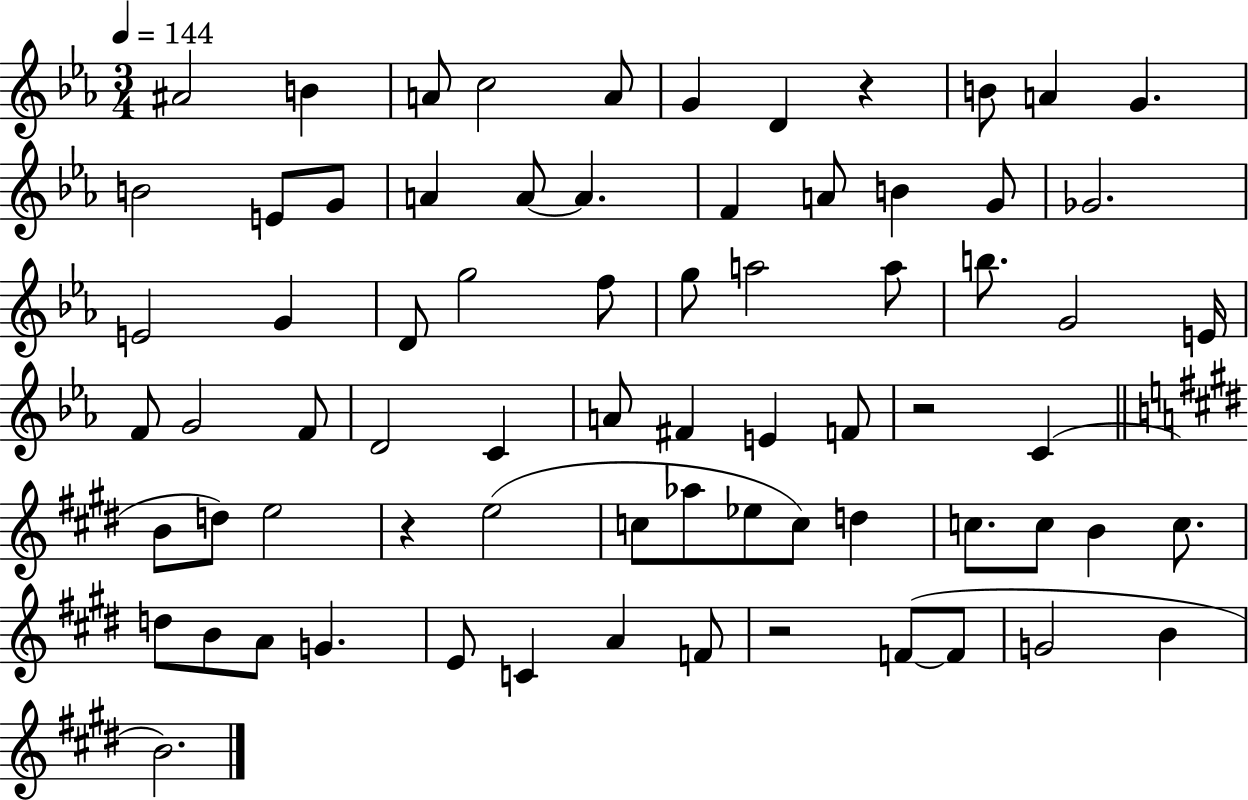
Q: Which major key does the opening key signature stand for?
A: Eb major